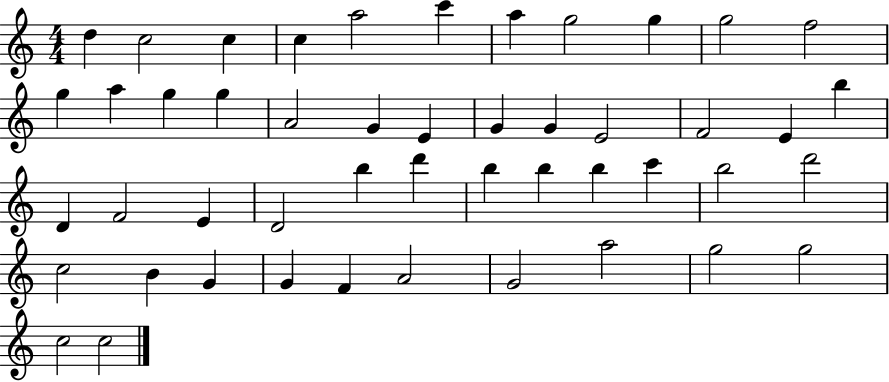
X:1
T:
M:4/4
L:1/8
K:C
d2 c4 c2 | c2 a4 c'2 | a2 g4 g2 | g4 f4 |
g2 a2 g2 g2 | A4 G2 E2 | G2 G2 E4 | F4 E2 b2 |
D2 F4 E2 | D4 b2 d'2 | b2 b2 b2 c'2 | b4 d'4 |
c4 B2 G2 | G2 F2 A4 | G4 a4 | g4 g4 |
c4 c4 |]